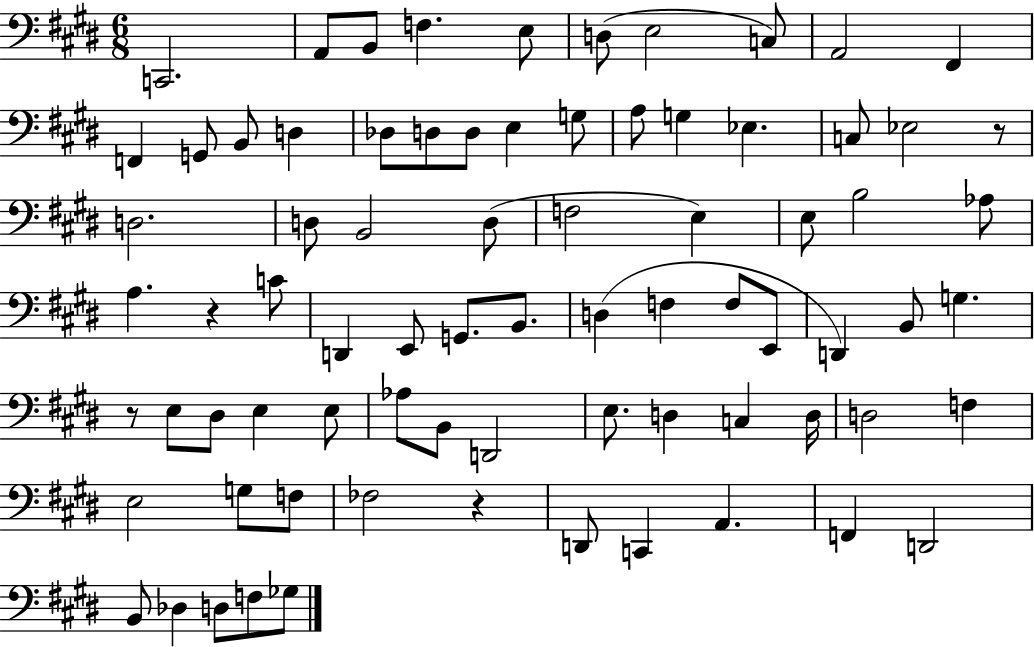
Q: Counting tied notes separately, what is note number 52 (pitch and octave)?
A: B2